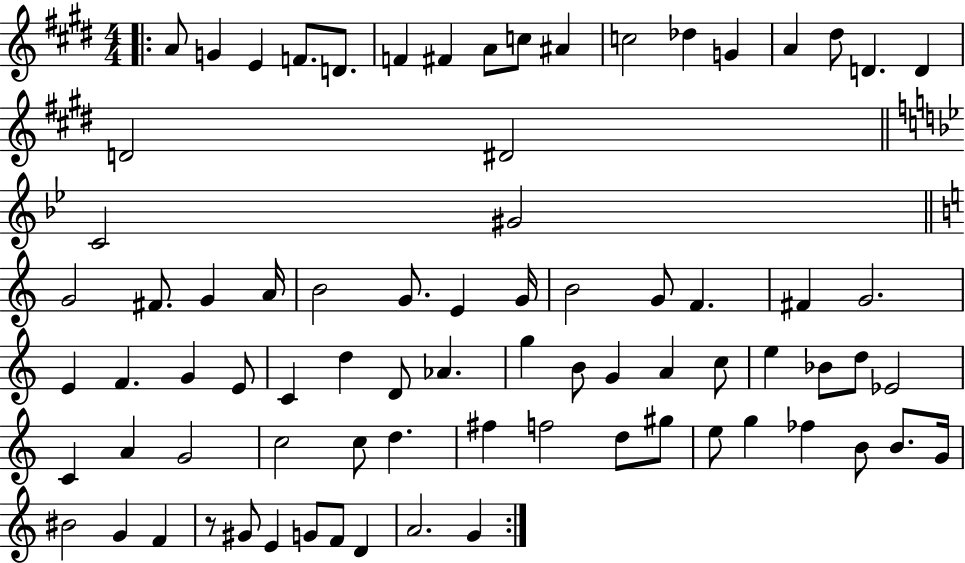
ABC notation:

X:1
T:
M:4/4
L:1/8
K:E
|: A =G2 E2 =F3/2 =D3/2 | =F2 ^F2 A =c ^A2 | =c4 _d2 =G2 | A2 d =D3 =D2 |
=D4 ^D4 ||
K:Bb
C4 ^G4 ||
K:C
G4 ^F3/2 G2 A/2 | B4 G3/2 E2 G/2 | B4 G F3 | ^F2 G6 |
E2 F3 G2 E | C2 d2 D _A3 | g2 B G2 A2 c | e2 _B d _E4 |
C2 A2 G4 | c4 c d3 | ^f2 =f4 d ^g | e g2 _f2 B B3/2 G/2 |
^B4 G2 F2 | z ^G E2 =G F D2 | A6 G2 :|